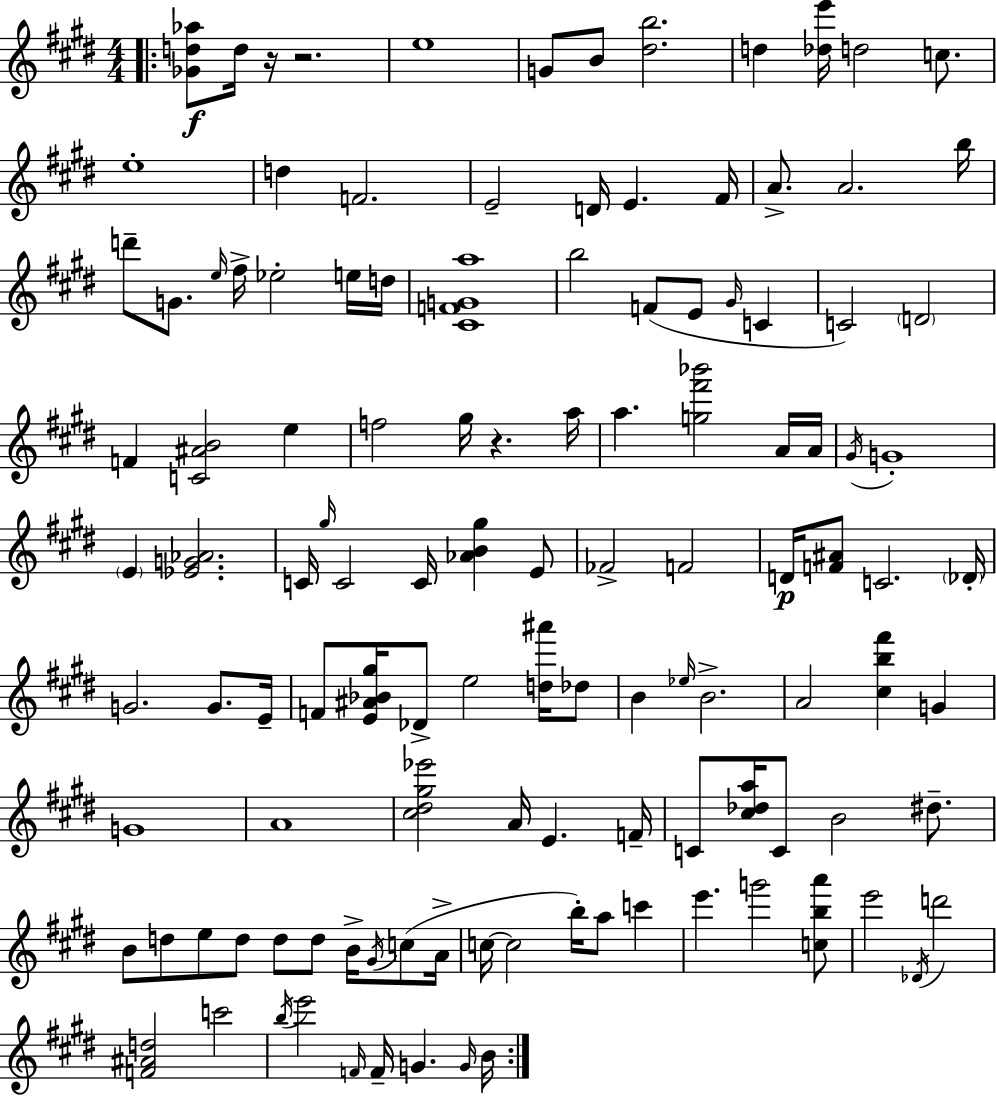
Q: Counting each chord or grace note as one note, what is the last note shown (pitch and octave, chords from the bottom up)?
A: B4